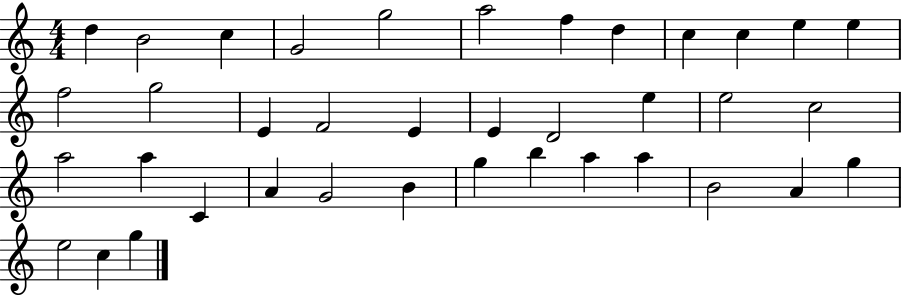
D5/q B4/h C5/q G4/h G5/h A5/h F5/q D5/q C5/q C5/q E5/q E5/q F5/h G5/h E4/q F4/h E4/q E4/q D4/h E5/q E5/h C5/h A5/h A5/q C4/q A4/q G4/h B4/q G5/q B5/q A5/q A5/q B4/h A4/q G5/q E5/h C5/q G5/q